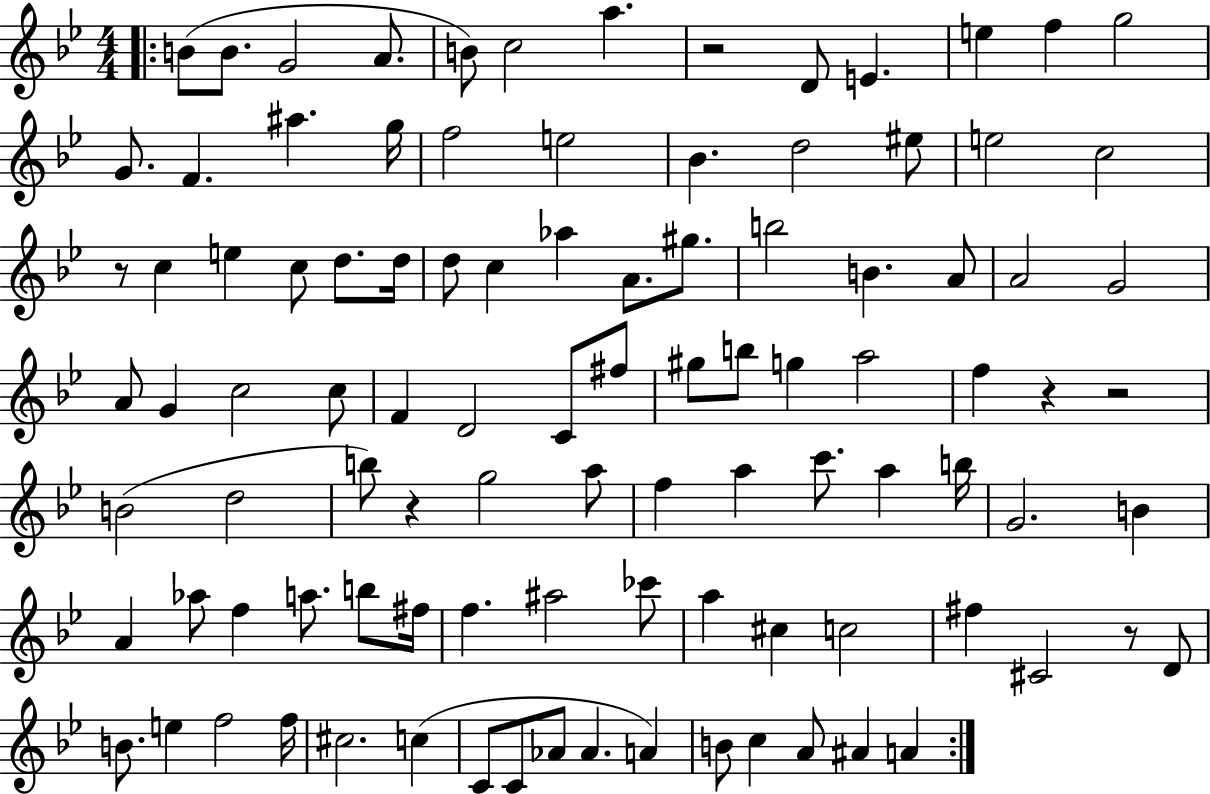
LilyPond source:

{
  \clef treble
  \numericTimeSignature
  \time 4/4
  \key bes \major
  \repeat volta 2 { \bar ".|:" b'8( b'8. g'2 a'8. | b'8) c''2 a''4. | r2 d'8 e'4. | e''4 f''4 g''2 | \break g'8. f'4. ais''4. g''16 | f''2 e''2 | bes'4. d''2 eis''8 | e''2 c''2 | \break r8 c''4 e''4 c''8 d''8. d''16 | d''8 c''4 aes''4 a'8. gis''8. | b''2 b'4. a'8 | a'2 g'2 | \break a'8 g'4 c''2 c''8 | f'4 d'2 c'8 fis''8 | gis''8 b''8 g''4 a''2 | f''4 r4 r2 | \break b'2( d''2 | b''8) r4 g''2 a''8 | f''4 a''4 c'''8. a''4 b''16 | g'2. b'4 | \break a'4 aes''8 f''4 a''8. b''8 fis''16 | f''4. ais''2 ces'''8 | a''4 cis''4 c''2 | fis''4 cis'2 r8 d'8 | \break b'8. e''4 f''2 f''16 | cis''2. c''4( | c'8 c'8 aes'8 aes'4. a'4) | b'8 c''4 a'8 ais'4 a'4 | \break }
}